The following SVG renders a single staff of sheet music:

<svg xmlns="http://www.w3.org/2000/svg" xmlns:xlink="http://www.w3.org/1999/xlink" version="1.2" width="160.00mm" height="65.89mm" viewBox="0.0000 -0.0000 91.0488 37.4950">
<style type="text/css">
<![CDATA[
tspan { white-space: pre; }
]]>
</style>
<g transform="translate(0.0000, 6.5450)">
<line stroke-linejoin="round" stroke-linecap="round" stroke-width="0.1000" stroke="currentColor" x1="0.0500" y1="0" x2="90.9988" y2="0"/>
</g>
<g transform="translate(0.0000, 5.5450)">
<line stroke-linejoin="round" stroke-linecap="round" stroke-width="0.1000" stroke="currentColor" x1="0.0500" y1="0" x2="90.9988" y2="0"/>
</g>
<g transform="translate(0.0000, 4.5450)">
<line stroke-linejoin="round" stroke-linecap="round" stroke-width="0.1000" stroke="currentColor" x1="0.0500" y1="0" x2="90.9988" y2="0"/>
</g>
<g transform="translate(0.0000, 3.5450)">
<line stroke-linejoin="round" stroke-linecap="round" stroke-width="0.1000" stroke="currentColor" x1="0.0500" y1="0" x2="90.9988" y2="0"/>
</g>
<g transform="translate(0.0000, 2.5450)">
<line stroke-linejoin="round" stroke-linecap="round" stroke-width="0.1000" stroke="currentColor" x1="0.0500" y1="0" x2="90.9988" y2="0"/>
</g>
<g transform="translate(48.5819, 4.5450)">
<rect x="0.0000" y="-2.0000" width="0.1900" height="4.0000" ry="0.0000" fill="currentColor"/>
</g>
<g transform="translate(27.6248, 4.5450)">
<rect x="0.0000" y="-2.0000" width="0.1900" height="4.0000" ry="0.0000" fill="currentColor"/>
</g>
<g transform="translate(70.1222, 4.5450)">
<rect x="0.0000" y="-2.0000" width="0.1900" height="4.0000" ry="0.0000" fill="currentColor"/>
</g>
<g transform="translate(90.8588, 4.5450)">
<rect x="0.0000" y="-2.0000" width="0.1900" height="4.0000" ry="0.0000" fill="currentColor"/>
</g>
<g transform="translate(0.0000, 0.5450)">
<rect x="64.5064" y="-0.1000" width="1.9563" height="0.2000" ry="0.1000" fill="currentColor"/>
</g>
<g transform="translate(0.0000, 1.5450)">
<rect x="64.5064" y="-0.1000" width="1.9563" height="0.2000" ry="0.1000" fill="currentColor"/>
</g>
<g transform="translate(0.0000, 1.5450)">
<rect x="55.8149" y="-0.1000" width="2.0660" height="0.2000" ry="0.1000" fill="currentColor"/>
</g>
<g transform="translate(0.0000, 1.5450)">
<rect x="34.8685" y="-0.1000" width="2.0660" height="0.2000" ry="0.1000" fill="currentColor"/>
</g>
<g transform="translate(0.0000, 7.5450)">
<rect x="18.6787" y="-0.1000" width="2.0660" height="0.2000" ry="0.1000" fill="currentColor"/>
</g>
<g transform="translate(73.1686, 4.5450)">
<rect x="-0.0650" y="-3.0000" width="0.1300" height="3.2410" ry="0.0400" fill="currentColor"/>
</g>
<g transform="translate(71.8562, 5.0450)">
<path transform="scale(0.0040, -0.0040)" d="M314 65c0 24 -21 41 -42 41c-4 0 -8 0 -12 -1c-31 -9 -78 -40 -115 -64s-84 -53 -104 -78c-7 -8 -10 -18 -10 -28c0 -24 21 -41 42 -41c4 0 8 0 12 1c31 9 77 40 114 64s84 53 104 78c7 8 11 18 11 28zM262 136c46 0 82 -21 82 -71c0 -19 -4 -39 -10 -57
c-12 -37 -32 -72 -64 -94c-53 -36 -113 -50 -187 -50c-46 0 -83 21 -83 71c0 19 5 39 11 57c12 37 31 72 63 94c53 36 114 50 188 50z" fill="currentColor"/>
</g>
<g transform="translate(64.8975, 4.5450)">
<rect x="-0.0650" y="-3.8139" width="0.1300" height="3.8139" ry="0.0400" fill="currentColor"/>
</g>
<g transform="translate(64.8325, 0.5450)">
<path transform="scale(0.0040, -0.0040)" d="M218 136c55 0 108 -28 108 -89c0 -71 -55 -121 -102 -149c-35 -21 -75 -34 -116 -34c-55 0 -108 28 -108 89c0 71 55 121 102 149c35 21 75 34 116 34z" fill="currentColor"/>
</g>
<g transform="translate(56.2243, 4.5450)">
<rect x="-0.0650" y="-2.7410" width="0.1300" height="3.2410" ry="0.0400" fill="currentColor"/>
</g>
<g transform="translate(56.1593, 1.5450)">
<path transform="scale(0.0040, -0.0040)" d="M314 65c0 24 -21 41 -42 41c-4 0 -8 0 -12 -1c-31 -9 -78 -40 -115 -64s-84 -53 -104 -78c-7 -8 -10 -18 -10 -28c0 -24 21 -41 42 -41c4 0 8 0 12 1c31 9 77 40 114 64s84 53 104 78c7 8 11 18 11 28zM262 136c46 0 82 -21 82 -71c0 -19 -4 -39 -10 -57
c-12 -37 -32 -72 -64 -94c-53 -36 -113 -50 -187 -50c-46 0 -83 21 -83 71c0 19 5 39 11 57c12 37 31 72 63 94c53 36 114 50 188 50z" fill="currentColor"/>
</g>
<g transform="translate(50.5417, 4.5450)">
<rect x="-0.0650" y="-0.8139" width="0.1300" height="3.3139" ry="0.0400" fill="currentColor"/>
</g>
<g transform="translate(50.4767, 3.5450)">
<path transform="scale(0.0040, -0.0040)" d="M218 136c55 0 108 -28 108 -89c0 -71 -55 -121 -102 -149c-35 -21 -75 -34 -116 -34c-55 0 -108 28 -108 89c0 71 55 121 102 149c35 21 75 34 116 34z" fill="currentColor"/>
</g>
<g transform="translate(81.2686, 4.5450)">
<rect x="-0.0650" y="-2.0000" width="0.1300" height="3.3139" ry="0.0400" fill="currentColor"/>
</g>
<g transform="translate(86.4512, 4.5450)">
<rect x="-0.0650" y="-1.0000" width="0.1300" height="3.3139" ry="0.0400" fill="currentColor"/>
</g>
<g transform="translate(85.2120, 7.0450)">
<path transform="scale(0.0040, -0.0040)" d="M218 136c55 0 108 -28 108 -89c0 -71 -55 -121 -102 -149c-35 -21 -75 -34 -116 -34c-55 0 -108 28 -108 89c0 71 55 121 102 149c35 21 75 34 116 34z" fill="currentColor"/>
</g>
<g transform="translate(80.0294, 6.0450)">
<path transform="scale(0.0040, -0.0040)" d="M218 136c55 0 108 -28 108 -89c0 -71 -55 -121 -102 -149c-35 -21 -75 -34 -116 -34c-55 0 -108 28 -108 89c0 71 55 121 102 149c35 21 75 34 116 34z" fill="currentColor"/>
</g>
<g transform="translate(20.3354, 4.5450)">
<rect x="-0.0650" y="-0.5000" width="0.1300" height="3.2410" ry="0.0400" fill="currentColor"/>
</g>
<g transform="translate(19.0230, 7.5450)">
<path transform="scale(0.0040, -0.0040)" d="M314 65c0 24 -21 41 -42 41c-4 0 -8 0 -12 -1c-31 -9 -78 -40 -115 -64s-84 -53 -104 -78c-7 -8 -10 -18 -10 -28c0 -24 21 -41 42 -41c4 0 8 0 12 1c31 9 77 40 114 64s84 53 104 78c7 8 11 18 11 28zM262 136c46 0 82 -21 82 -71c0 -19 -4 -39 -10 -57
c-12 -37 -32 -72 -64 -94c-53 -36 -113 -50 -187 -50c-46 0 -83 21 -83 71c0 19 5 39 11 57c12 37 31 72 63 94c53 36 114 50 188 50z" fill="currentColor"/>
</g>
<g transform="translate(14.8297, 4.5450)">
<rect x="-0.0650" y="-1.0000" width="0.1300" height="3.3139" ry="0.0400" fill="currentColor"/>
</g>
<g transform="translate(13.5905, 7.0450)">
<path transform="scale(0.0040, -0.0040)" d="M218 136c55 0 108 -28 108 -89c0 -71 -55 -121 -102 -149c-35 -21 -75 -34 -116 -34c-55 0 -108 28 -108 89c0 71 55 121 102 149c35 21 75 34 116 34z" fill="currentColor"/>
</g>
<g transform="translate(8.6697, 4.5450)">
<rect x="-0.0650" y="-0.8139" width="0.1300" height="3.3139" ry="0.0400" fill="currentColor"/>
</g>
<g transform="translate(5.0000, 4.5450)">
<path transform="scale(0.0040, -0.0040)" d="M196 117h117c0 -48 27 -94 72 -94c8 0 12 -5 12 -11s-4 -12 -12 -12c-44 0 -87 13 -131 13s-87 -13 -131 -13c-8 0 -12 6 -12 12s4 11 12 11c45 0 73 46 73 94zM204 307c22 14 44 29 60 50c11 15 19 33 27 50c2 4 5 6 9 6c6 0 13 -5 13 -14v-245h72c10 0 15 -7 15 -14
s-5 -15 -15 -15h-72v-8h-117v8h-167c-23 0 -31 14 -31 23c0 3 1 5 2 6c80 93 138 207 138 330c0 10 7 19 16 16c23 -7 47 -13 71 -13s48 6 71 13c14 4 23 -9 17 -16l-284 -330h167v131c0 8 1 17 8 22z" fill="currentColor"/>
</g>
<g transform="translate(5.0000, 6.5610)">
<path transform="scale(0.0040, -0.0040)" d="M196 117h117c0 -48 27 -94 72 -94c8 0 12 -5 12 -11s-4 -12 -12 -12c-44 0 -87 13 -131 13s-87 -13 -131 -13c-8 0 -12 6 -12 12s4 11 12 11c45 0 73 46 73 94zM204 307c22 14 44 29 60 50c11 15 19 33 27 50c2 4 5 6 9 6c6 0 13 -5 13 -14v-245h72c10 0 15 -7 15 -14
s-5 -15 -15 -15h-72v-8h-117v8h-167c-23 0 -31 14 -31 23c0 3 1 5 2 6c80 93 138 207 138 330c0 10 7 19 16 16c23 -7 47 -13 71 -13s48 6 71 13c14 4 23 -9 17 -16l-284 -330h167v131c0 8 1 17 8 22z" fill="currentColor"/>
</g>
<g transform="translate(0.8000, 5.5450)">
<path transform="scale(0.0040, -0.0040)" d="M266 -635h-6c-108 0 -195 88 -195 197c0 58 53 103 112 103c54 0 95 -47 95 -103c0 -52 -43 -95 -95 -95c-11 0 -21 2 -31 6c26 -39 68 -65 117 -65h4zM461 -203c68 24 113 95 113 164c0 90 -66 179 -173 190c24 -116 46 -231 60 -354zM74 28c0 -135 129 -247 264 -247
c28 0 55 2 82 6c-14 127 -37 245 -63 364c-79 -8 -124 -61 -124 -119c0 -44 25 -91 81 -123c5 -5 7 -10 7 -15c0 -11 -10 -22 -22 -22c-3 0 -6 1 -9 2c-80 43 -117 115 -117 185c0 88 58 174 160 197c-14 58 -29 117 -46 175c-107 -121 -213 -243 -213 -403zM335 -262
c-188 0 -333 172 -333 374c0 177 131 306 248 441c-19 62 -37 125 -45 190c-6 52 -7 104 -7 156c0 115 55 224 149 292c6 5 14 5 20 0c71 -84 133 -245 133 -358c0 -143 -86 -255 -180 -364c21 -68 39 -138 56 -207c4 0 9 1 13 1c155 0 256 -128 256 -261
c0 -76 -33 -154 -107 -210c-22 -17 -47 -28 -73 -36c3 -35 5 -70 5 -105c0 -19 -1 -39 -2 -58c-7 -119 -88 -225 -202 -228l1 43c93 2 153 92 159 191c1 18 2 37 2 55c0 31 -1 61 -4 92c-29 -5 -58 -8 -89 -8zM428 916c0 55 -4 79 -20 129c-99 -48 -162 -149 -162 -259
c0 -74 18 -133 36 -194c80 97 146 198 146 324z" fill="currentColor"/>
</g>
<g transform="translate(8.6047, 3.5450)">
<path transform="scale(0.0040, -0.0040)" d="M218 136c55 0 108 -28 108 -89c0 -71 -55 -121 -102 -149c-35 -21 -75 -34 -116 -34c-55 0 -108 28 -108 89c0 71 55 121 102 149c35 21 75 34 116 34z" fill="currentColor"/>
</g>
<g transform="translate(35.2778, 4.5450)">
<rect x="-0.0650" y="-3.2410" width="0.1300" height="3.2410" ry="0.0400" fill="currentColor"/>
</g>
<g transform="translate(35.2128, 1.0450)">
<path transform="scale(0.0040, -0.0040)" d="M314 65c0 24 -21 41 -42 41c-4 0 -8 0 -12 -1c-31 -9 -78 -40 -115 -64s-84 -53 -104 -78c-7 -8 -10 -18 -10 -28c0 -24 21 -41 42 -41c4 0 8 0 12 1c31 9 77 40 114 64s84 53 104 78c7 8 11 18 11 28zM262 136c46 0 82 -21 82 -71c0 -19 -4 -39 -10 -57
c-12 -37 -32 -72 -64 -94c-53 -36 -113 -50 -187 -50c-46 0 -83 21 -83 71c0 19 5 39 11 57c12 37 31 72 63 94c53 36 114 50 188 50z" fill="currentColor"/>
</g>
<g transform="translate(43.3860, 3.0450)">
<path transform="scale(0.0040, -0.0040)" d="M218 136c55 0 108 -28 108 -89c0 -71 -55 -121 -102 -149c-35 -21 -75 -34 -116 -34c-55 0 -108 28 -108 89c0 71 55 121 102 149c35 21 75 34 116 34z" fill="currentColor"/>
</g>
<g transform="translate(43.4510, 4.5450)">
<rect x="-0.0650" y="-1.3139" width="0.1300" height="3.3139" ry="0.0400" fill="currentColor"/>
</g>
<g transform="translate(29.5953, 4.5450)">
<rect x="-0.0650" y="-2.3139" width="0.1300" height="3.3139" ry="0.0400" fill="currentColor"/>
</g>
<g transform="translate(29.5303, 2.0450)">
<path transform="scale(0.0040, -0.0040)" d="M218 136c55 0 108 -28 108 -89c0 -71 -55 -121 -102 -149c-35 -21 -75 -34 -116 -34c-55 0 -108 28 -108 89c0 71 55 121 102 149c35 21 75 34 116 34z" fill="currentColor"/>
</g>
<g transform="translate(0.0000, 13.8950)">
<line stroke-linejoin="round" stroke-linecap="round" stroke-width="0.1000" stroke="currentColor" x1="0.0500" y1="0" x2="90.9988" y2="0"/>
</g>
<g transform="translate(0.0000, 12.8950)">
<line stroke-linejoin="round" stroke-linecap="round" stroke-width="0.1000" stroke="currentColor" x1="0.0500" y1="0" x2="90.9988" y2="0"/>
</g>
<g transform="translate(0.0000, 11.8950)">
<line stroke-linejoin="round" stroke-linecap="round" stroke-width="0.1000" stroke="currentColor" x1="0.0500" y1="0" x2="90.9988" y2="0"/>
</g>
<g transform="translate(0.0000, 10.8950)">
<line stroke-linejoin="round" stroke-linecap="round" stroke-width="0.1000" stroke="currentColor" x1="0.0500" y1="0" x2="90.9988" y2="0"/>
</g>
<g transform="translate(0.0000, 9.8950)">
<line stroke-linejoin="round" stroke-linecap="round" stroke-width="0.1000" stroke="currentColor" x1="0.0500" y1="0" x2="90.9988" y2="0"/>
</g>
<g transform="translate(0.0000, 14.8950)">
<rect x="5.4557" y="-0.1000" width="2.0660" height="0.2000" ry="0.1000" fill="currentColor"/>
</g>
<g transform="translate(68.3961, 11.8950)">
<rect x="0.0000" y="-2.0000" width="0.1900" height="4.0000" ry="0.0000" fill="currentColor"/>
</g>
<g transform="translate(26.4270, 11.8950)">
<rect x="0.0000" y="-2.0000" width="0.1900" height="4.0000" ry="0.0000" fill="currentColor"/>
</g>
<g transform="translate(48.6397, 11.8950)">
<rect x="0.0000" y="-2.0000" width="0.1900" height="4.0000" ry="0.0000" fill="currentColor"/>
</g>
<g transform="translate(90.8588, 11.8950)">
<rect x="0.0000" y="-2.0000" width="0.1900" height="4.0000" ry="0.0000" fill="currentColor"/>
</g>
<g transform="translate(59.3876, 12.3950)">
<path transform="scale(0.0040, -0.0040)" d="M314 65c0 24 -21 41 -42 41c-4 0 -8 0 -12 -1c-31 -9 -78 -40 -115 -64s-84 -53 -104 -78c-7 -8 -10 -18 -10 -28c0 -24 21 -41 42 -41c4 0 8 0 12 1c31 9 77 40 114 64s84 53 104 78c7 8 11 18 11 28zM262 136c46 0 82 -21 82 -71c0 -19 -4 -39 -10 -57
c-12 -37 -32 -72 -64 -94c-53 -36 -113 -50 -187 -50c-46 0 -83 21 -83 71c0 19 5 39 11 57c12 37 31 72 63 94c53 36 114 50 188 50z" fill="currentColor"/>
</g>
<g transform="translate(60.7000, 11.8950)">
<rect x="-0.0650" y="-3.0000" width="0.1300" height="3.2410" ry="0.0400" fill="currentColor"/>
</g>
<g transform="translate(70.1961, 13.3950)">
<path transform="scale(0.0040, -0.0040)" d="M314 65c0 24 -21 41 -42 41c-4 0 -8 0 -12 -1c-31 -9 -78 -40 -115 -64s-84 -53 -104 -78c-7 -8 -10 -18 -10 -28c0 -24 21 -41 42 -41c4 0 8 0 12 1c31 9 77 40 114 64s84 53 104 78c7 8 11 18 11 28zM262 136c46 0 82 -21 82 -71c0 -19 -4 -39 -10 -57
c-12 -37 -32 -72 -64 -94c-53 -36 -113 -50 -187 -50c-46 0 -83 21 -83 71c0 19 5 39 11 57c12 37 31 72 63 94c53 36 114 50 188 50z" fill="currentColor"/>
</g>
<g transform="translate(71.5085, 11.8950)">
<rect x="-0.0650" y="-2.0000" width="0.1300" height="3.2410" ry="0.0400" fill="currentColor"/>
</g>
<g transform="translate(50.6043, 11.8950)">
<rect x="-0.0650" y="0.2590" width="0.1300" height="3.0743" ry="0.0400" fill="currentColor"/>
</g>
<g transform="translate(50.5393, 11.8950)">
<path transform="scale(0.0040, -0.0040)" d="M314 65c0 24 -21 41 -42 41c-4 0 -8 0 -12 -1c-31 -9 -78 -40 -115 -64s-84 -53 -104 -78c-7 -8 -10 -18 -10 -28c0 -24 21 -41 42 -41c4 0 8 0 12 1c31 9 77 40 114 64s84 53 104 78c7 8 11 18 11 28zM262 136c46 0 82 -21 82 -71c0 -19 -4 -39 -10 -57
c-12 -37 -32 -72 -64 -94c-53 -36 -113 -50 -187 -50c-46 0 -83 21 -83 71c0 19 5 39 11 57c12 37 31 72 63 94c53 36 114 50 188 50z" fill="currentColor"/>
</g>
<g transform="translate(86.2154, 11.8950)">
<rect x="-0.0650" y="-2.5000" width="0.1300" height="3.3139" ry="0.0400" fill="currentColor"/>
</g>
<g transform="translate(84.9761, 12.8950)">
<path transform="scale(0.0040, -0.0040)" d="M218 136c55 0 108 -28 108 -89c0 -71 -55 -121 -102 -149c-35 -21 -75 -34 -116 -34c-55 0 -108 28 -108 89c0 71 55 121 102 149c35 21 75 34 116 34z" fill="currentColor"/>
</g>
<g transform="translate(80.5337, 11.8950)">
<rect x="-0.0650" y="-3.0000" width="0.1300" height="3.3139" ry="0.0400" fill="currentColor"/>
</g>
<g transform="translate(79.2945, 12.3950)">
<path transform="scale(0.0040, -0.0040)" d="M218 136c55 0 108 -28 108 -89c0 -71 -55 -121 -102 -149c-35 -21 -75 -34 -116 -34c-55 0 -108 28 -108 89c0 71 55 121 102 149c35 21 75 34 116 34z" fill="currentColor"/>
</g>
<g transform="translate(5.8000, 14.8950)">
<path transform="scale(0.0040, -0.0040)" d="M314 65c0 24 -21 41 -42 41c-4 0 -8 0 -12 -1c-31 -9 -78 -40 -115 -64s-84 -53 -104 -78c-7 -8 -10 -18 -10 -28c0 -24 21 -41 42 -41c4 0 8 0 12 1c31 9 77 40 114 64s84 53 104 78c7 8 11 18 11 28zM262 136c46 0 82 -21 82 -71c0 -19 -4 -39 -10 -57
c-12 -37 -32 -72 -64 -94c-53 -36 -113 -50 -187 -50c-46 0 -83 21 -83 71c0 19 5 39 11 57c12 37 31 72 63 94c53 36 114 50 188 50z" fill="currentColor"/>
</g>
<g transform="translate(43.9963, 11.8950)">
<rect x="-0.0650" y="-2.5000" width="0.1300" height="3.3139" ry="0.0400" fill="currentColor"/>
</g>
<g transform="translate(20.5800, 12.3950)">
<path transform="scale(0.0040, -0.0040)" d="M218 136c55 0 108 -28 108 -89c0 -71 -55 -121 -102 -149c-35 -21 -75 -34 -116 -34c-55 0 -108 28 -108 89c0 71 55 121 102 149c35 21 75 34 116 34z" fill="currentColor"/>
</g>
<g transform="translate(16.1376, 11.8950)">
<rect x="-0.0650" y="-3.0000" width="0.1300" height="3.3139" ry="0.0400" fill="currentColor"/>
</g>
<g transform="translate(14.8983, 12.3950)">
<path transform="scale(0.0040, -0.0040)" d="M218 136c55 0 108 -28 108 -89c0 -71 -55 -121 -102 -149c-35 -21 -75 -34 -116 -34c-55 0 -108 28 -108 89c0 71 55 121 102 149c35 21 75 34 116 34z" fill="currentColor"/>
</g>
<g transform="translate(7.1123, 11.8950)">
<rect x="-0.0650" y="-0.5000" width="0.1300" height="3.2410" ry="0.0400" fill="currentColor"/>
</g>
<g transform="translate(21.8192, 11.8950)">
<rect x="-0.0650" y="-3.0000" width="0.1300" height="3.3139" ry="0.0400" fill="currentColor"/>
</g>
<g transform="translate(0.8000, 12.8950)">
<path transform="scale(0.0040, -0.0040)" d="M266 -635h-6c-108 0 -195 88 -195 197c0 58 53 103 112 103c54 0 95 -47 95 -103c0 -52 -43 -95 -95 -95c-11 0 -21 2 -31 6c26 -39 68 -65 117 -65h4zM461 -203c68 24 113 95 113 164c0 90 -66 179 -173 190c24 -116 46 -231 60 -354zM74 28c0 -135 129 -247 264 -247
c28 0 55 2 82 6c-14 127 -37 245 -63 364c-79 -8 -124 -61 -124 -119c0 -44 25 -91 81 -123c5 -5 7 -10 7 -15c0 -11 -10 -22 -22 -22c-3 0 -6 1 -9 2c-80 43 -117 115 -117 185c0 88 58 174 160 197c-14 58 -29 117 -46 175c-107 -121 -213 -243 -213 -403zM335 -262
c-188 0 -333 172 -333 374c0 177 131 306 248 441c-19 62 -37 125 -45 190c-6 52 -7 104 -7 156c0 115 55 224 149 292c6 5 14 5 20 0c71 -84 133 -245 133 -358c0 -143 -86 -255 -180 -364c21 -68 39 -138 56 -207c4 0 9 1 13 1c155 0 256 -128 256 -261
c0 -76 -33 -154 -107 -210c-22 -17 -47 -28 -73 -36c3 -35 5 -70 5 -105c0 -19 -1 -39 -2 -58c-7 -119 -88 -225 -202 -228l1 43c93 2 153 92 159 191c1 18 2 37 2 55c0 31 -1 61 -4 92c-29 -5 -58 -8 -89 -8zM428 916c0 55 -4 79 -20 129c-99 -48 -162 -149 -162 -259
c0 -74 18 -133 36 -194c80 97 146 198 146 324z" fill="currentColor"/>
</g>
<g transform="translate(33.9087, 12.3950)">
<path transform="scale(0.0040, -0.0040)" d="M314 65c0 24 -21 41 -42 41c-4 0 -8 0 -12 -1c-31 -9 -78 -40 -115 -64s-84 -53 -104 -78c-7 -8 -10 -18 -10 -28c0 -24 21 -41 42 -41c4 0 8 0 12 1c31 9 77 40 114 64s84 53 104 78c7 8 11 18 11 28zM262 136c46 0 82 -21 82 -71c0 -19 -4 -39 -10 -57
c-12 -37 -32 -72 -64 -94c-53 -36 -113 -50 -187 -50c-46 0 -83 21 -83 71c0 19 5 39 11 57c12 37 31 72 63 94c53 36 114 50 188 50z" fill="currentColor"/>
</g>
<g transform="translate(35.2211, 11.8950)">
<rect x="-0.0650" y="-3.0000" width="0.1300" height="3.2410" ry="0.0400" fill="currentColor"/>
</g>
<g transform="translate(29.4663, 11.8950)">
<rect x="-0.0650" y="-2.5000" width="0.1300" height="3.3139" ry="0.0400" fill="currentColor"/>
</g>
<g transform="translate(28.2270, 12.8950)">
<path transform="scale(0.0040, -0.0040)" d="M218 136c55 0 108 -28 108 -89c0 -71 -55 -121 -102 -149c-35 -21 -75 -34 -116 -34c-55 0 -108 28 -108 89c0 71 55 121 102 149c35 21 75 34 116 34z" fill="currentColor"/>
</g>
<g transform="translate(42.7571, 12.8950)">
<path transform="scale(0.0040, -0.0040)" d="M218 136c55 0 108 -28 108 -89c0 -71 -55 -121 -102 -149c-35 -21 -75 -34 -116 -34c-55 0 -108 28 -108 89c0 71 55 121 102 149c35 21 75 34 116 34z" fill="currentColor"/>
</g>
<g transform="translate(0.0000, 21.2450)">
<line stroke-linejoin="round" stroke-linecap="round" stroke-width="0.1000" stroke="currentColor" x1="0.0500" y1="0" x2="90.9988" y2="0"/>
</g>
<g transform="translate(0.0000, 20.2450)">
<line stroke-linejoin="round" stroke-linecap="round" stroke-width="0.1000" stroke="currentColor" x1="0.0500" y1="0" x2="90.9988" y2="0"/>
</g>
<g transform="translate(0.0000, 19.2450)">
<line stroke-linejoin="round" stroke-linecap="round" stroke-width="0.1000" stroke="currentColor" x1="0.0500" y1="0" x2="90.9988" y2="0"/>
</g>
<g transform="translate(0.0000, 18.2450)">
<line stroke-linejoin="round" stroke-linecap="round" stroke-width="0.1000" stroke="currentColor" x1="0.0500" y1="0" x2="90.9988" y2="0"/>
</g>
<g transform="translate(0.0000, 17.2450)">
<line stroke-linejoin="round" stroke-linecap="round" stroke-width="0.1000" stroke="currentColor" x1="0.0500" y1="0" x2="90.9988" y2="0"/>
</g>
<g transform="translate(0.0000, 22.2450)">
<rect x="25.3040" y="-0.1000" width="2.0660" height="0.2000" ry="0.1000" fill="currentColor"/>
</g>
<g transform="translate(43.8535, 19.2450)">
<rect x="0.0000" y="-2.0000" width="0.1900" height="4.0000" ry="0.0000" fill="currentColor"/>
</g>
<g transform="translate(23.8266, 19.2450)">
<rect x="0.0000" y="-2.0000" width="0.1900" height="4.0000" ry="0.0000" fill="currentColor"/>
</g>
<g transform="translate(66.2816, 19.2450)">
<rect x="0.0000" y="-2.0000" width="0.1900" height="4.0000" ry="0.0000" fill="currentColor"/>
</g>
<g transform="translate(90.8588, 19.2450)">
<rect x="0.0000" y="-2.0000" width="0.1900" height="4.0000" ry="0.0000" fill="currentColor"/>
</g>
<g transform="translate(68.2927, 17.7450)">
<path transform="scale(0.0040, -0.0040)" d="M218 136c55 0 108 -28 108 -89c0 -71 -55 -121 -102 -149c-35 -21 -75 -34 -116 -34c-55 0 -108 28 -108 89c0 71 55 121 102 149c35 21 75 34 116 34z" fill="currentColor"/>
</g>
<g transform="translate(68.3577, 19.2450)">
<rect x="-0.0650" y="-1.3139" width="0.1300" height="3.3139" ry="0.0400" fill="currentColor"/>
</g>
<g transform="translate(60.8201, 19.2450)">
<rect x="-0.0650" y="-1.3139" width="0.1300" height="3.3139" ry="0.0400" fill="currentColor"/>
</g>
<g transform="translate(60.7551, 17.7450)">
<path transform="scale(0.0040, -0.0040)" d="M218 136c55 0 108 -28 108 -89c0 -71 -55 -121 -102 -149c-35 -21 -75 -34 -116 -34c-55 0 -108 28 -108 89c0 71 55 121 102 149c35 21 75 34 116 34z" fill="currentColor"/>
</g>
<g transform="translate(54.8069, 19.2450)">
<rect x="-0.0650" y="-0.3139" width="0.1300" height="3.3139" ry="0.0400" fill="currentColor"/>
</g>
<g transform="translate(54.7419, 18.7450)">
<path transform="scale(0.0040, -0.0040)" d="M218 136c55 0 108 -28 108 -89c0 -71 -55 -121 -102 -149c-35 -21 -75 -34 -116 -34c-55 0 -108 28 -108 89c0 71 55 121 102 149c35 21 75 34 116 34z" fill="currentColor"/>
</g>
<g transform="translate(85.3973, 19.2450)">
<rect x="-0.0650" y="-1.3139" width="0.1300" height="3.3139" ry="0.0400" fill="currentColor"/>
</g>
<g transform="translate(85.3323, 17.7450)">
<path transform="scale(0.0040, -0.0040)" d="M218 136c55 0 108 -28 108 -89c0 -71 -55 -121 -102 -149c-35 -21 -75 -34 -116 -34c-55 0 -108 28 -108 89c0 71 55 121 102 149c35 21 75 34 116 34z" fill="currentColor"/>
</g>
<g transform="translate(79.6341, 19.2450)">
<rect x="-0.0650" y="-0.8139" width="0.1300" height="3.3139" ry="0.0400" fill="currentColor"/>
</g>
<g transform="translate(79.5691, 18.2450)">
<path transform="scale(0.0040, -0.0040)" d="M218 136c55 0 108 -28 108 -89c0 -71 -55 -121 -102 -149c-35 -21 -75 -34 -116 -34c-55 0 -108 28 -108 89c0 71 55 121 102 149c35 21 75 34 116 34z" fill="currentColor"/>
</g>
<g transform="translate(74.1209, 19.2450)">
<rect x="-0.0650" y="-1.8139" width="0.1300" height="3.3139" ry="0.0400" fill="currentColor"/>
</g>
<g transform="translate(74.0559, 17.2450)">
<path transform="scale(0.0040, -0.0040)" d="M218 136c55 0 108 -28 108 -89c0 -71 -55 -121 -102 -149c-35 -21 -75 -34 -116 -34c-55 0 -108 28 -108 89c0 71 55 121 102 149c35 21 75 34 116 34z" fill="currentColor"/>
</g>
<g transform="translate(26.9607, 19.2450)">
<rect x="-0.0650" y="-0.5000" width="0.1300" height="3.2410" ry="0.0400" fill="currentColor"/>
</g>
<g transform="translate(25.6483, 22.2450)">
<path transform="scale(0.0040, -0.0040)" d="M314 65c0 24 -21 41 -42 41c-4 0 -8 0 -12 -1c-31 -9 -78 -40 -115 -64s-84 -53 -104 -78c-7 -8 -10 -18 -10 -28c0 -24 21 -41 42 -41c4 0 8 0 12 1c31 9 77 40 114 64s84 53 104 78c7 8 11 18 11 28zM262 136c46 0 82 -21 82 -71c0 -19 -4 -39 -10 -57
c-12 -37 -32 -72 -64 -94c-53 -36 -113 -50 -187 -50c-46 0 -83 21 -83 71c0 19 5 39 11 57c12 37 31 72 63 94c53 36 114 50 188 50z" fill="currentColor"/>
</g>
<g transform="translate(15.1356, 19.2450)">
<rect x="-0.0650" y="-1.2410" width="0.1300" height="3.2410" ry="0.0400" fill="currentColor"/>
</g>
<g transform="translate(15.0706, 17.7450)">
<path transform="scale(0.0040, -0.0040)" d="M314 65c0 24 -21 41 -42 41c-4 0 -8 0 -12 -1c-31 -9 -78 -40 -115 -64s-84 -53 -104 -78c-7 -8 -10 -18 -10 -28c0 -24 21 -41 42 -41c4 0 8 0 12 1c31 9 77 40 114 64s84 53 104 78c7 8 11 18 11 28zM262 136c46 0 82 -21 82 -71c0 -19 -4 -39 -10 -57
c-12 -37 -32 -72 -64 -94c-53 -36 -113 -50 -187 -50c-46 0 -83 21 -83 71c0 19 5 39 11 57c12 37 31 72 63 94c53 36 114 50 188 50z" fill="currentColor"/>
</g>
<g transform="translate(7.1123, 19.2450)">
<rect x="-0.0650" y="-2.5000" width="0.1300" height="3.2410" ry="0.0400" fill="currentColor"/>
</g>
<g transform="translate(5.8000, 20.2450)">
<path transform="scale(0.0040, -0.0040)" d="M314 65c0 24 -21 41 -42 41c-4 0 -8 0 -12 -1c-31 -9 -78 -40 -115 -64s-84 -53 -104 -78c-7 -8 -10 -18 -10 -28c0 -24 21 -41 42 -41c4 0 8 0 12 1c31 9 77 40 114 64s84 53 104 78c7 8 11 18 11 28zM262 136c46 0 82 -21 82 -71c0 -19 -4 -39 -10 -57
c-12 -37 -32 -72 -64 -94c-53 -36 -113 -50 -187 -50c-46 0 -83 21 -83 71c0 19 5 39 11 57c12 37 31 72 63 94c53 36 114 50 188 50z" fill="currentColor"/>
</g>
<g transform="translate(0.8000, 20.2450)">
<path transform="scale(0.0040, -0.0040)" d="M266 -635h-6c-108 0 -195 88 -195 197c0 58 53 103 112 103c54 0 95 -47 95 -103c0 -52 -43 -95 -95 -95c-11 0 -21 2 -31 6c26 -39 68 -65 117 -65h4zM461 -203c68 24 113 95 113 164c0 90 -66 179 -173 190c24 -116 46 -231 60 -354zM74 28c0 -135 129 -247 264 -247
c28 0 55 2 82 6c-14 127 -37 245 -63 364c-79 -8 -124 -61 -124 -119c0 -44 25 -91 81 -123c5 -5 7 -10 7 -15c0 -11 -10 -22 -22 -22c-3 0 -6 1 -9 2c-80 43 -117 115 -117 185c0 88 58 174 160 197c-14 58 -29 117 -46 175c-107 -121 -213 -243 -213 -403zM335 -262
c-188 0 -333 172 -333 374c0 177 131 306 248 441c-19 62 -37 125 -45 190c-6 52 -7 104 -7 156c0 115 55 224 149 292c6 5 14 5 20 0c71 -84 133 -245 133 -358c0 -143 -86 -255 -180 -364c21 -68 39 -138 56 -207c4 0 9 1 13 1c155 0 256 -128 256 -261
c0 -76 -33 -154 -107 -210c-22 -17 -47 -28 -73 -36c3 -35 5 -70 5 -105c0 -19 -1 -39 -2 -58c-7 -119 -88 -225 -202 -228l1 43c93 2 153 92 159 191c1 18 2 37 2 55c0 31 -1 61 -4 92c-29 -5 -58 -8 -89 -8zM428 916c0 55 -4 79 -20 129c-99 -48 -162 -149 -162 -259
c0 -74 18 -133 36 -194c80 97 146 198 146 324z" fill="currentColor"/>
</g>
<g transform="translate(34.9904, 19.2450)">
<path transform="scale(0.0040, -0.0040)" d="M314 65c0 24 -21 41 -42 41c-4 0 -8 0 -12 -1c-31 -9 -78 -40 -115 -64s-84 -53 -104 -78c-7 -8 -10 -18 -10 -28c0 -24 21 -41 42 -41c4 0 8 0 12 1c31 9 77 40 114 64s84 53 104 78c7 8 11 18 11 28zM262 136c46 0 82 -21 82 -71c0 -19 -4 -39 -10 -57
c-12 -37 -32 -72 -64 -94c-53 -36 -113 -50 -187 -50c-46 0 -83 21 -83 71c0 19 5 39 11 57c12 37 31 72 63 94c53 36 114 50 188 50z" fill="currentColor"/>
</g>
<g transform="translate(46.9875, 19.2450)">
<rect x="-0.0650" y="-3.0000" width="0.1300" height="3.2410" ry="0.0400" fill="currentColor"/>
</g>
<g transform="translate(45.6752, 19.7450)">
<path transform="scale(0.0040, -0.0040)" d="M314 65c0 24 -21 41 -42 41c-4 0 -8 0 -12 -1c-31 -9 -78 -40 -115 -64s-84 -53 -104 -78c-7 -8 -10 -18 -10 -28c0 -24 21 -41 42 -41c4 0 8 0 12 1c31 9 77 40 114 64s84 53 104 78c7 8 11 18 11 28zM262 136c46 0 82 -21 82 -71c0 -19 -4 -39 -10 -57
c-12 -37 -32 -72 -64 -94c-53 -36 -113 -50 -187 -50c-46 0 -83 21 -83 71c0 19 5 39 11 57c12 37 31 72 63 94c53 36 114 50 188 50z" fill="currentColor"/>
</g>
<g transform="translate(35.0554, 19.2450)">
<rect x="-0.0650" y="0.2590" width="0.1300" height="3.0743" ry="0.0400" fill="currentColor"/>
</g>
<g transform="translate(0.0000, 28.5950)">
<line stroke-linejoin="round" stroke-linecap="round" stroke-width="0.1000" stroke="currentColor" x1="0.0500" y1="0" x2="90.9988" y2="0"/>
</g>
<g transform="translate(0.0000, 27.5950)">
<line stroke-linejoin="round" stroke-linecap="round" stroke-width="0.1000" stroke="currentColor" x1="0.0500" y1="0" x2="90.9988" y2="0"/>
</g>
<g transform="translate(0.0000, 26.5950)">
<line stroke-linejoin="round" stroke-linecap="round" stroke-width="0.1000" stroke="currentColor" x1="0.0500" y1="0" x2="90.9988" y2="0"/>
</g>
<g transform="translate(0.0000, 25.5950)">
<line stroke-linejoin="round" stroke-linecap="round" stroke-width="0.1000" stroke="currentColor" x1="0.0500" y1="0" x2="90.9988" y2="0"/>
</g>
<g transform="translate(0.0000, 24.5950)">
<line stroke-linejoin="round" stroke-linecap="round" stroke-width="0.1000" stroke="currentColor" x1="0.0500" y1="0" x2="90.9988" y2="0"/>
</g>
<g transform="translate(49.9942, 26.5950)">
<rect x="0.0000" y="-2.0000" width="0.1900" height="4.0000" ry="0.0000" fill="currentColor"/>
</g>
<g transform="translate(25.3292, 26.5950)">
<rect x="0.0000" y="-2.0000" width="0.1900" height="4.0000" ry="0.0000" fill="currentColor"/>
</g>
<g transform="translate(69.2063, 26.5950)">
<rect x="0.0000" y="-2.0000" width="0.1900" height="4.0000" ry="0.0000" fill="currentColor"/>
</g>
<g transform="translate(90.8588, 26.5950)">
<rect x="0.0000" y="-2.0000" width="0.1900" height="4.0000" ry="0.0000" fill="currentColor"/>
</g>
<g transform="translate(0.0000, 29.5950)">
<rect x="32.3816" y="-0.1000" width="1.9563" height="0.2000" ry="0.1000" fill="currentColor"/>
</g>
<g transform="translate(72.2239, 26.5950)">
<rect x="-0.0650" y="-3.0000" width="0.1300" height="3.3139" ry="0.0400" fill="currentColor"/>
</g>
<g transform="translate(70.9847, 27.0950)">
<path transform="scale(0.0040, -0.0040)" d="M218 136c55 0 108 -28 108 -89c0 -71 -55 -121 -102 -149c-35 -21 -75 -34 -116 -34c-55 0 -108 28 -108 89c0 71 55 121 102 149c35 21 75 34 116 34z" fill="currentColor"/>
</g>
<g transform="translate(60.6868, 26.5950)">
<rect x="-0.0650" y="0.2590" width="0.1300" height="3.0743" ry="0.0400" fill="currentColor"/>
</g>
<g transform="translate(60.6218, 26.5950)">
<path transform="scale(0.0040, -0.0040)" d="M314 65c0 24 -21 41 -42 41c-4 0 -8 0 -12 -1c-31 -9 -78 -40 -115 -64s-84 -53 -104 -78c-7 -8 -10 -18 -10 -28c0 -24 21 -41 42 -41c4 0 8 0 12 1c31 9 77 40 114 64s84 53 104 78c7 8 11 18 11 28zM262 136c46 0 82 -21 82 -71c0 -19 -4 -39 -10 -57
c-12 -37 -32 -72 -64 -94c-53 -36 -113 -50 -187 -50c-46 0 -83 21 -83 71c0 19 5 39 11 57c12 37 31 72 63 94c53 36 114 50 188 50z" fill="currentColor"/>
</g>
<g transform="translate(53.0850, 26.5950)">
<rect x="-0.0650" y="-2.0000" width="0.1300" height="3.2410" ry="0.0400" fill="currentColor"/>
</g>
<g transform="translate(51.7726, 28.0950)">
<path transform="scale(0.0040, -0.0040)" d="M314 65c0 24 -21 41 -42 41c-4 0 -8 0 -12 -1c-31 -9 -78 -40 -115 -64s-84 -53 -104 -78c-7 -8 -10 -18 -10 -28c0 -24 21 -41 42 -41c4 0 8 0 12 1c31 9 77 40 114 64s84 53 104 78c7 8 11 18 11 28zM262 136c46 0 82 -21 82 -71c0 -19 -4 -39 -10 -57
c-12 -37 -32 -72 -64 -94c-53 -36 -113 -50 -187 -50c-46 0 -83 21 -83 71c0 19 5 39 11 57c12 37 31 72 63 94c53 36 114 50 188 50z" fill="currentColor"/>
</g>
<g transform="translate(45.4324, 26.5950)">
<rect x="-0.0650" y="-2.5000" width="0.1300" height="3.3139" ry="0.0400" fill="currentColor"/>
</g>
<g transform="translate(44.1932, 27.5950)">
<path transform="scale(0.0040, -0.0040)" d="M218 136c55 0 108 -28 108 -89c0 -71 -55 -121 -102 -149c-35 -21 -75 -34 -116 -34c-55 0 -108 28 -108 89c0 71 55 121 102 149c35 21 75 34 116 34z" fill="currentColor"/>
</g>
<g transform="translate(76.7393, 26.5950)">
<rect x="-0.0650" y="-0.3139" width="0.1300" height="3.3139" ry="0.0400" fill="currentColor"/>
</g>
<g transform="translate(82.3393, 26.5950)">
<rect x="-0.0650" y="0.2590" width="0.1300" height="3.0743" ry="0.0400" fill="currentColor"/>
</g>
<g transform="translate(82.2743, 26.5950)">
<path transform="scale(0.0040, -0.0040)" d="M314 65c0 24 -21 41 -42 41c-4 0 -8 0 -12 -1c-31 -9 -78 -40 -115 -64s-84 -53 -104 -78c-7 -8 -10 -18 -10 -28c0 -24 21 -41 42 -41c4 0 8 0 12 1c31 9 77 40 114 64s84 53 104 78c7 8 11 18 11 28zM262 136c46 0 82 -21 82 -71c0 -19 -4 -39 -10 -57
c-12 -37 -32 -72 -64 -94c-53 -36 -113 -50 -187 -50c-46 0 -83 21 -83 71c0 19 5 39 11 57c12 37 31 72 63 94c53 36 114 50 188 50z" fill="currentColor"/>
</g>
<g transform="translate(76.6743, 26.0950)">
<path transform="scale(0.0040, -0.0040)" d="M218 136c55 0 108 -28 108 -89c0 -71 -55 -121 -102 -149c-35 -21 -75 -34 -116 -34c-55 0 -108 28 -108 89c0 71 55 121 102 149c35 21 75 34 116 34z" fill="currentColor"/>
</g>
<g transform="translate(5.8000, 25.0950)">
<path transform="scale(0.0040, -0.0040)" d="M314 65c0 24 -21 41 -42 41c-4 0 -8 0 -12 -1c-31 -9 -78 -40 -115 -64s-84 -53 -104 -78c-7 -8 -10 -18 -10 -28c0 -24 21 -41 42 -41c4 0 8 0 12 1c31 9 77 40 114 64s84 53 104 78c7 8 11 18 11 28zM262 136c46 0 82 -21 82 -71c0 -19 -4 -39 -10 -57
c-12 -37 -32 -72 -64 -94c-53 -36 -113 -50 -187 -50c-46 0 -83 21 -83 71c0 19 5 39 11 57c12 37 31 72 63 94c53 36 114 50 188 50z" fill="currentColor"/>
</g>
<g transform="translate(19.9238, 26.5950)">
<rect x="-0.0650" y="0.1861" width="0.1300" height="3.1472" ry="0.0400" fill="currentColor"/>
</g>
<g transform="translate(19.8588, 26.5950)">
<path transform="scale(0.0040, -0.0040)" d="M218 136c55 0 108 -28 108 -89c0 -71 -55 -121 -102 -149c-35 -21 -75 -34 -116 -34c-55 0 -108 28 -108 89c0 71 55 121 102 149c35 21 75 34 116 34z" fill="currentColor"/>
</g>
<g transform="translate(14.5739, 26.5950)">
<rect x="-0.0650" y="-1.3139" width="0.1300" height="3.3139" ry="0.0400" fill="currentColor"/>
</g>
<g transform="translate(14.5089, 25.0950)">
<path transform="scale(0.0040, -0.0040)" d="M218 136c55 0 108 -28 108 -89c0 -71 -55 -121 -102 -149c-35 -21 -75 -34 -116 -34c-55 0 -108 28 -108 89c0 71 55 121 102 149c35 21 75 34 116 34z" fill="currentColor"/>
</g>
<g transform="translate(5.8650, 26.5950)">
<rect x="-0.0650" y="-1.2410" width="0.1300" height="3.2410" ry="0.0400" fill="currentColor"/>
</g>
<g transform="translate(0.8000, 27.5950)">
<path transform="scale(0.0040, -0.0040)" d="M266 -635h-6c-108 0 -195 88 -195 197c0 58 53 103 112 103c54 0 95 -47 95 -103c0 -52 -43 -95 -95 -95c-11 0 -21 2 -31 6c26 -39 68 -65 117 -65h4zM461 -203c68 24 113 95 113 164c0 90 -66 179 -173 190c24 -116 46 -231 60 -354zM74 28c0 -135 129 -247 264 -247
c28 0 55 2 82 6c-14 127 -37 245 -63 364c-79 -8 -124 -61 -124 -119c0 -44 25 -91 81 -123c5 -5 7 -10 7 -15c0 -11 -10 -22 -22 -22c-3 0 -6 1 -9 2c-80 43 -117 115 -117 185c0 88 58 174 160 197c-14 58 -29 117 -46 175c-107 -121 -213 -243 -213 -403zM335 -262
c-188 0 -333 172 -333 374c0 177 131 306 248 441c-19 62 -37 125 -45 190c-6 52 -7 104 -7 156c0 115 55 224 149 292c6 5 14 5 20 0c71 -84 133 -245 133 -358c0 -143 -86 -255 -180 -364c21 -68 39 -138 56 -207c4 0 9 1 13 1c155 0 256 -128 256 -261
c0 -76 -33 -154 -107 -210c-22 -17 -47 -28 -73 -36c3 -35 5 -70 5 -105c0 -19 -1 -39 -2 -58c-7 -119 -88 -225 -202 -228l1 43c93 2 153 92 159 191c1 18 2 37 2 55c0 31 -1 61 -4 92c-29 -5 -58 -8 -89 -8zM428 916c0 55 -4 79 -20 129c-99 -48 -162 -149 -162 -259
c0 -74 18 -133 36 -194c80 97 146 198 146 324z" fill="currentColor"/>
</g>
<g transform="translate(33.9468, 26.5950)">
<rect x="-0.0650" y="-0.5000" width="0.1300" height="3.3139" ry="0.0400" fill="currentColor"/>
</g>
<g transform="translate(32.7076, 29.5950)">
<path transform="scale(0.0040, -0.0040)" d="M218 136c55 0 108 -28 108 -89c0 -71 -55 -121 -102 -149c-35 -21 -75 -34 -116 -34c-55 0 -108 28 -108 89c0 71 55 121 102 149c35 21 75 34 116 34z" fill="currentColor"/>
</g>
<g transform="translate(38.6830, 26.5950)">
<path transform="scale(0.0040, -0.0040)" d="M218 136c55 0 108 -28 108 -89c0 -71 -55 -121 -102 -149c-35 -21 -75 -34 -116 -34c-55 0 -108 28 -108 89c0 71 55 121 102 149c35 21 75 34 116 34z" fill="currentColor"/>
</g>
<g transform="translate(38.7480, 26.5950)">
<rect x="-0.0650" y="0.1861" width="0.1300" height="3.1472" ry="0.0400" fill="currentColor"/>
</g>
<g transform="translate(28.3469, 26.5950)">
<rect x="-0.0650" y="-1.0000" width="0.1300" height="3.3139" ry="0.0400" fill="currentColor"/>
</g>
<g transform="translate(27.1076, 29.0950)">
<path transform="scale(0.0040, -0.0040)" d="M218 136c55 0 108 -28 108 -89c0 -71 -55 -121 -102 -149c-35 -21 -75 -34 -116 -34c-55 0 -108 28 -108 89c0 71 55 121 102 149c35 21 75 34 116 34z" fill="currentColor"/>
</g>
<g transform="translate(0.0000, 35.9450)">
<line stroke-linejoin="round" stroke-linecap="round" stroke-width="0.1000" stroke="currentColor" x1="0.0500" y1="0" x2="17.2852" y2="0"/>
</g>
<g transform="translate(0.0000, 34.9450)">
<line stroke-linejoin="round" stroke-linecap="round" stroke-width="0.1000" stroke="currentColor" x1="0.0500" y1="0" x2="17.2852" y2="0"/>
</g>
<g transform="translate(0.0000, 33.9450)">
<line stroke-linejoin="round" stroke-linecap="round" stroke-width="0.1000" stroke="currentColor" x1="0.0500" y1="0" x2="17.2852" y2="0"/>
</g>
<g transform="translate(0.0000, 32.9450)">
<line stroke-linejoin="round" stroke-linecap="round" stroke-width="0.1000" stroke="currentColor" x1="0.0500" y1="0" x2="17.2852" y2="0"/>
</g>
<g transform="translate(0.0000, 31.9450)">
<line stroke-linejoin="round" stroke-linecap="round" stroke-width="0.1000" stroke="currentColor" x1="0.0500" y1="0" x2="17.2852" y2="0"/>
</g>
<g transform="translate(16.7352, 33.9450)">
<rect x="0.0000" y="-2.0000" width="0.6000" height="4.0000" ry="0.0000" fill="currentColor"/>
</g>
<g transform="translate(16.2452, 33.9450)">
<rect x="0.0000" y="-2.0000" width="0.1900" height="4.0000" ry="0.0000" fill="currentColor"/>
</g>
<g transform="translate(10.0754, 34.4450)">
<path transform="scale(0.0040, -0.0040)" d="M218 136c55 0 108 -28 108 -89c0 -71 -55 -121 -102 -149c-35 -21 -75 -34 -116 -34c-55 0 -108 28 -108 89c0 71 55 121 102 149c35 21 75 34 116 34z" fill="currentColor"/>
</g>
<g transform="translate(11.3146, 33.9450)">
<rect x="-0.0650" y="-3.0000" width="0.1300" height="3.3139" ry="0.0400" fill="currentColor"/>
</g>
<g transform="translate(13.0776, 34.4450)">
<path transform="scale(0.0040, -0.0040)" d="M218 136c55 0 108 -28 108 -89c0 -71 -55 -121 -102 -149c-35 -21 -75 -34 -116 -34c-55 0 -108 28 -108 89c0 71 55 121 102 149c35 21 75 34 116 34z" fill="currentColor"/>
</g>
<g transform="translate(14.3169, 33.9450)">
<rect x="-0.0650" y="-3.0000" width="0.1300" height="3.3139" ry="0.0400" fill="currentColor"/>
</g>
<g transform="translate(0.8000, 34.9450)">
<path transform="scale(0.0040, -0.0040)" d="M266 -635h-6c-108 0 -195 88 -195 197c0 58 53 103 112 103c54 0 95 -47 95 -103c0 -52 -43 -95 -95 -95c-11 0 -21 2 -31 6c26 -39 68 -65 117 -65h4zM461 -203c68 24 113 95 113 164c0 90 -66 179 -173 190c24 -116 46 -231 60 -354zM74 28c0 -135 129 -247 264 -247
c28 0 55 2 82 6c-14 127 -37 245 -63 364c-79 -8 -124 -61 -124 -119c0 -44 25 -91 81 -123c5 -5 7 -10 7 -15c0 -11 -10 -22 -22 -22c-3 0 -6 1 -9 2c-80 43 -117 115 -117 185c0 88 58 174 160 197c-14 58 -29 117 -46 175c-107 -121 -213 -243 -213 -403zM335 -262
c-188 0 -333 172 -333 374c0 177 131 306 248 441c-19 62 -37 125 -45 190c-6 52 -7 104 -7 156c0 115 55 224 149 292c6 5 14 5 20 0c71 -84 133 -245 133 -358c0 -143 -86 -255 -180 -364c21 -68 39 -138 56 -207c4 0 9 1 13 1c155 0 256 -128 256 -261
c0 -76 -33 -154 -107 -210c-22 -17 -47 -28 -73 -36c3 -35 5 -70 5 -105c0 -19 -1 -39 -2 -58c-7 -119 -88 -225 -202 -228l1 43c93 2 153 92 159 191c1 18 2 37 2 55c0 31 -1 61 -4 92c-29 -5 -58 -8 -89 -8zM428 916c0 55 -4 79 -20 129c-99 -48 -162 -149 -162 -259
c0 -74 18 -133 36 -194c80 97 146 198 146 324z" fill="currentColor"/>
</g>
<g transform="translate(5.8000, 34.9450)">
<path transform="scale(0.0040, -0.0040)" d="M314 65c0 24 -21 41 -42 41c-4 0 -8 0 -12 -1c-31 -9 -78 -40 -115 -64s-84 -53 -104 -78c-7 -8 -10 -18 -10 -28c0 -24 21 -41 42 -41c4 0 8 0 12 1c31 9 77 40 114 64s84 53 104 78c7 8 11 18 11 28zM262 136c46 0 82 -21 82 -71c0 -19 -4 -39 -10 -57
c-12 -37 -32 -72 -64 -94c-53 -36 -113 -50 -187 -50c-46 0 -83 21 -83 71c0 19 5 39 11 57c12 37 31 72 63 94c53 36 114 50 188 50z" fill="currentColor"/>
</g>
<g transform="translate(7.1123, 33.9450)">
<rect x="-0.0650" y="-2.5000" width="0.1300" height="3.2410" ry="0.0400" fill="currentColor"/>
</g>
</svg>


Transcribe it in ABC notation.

X:1
T:
M:4/4
L:1/8
K:C
d2 D2 C4 | g2 b4 e2 | d2 a4 c'2 | A4 F2 D2 |
C4 A2 A2 | G2 A4 G2 | B4 A4 | F4 A2 G2 |
G4 e4 | C4 B4 | A4 c2 e2 | e2 f2 d2 e2 |
e4 e2 B2 | D2 C2 B2 G2 | F4 B4 | A2 c2 B4 |
G4 A2 A2 |]